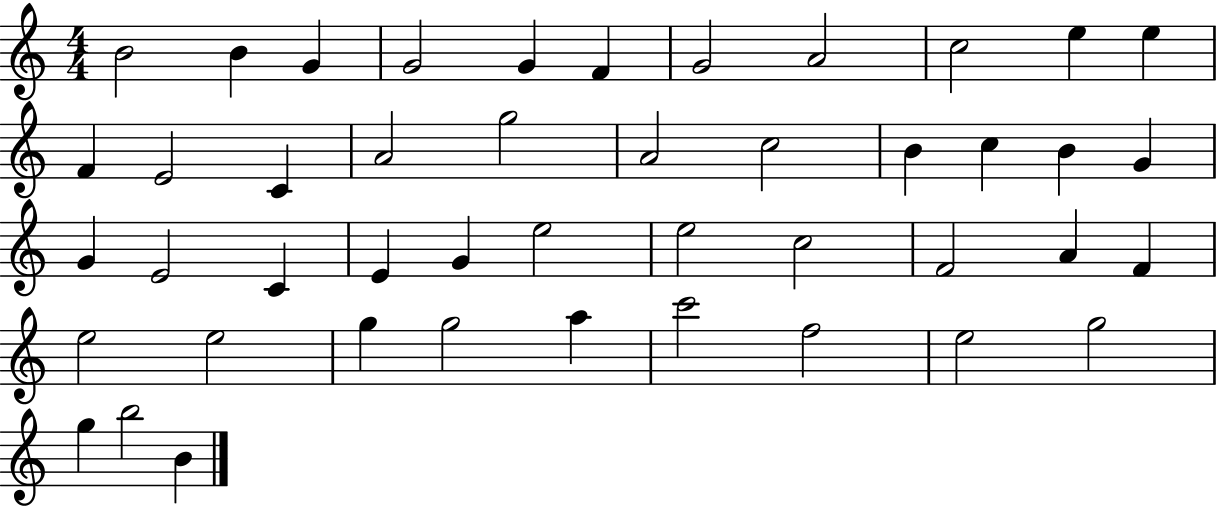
X:1
T:
M:4/4
L:1/8
K:C
B4 B2 G2 | G4 G2 F2 | G4 A4 | c4 e2 e2 |
F2 E4 C2 | A4 g4 | A4 c4 | B2 c2 B2 G2 |
G2 E4 C2 | E2 G2 e4 | e4 c4 | F4 A2 F2 |
e4 e4 | g2 g4 a2 | c'4 f4 | e4 g4 |
g2 b4 B2 |]